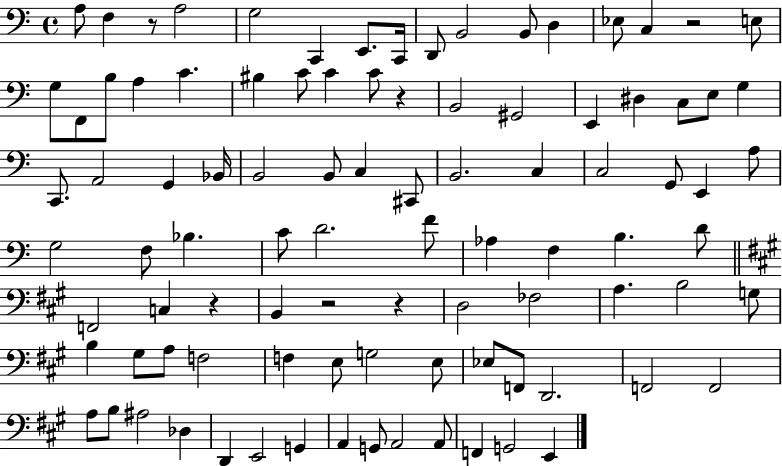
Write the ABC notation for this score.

X:1
T:
M:C
L:1/8
K:C clef=bass
A, F,2 z A,4 | G,4 C,,2 E,,3/2 C,,/2 | D,, B,,4 B,, D,2 | _E, C,2 z4 =E, |
G, F,, B, A,2 C3 | ^B,2 C C2 C z2 | B,,4 ^G,,4 | E,,2 ^D,2 C, E, G,2 |
C,,3/2 A,,4 G,,2 _B,,/2 | B,,4 B,, C,2 ^C,, | B,,6 C,2 | C,4 G,, E,,2 A, |
G,4 F, _B,3 | C D6 F | _A,2 F,2 B,3 D ||
K:A clef=bass
=F,,4 =C,2 z2 | B,,2 z4 z2 | D,4 _F,4 | A,3 B,4 =G, |
B,2 G, A, =F,4 | =F,2 E, =G,4 E, | _E, =F,, D,,6 | =F,,4 =F,,4 |
A, B, ^A,4 _D,2 | D,,2 E,,4 =G,,2 | A,,2 =G,, A,,4 A,, | =F,,2 =G,,4 E,,2 |]